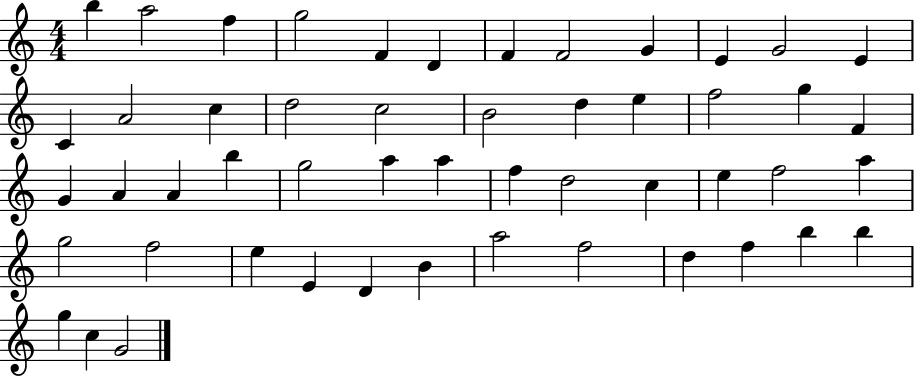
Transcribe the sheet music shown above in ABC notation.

X:1
T:
M:4/4
L:1/8
K:C
b2 a4 f2 | g4 F2 D2 | F2 F4 G2 | E2 G4 E2 |
C2 A4 c2 | d4 c4 | B4 d2 e2 | f4 g2 F2 |
G2 A2 A2 b2 | g4 a2 a2 | f2 d4 c2 | e2 f4 a2 |
g4 f4 | e2 E2 D2 B2 | a4 f4 | d2 f2 b2 b2 |
g2 c2 G4 |]